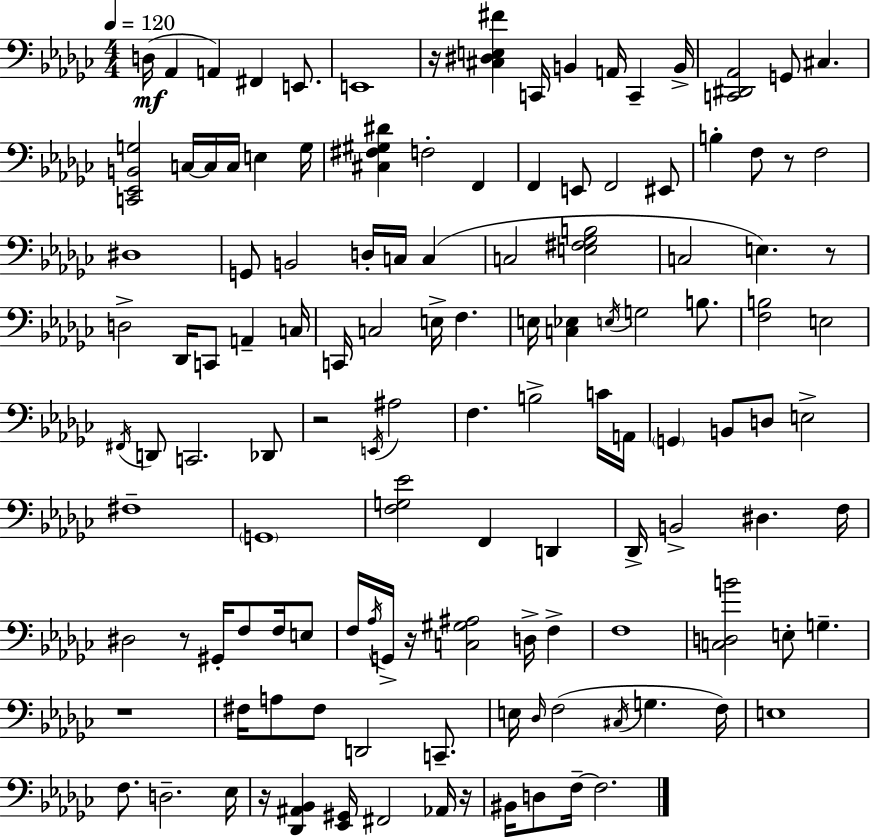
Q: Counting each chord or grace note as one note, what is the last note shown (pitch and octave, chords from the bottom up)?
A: F3